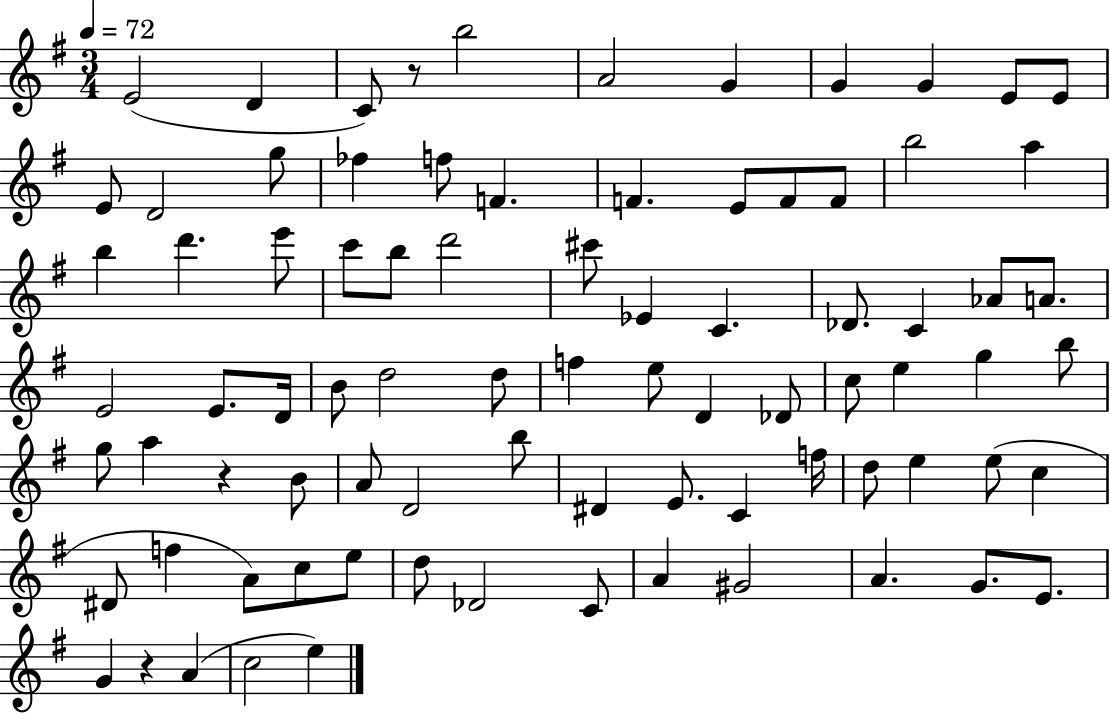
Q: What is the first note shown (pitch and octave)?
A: E4